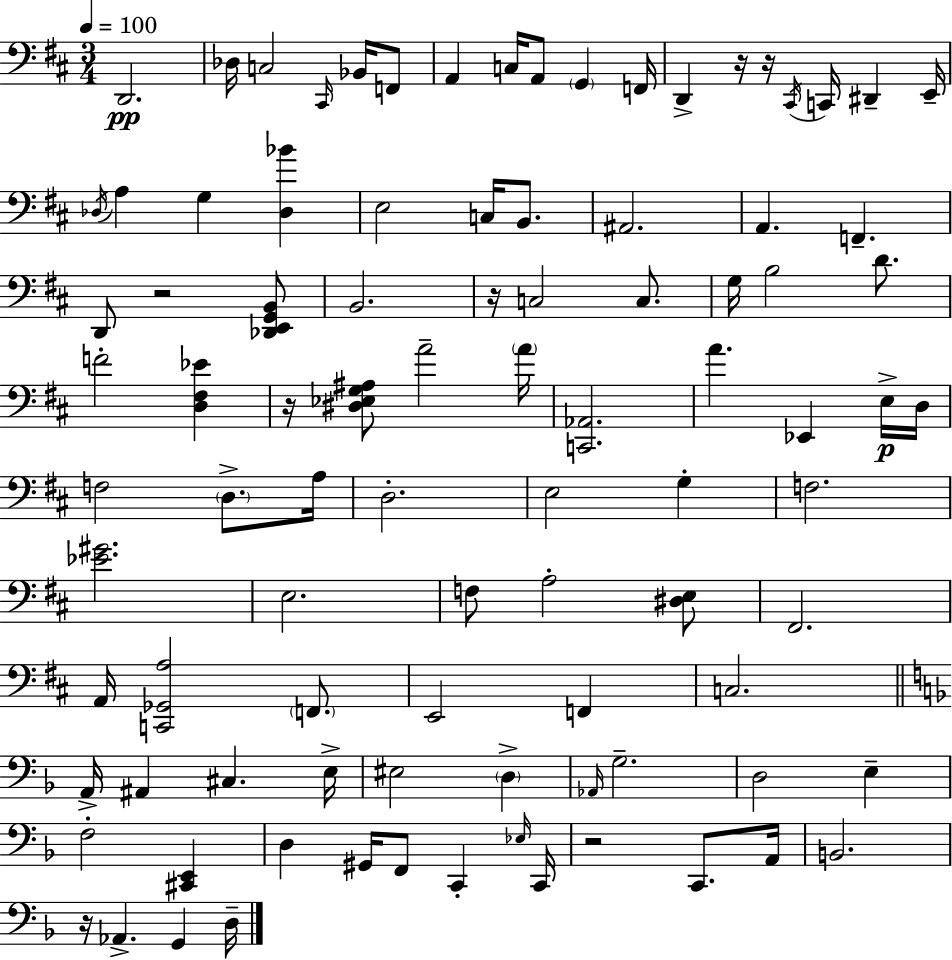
D2/h. Db3/s C3/h {C#2/s} Bb2/s F2/e A2/q C3/s A2/e G2/q F2/s D2/q R/s R/s {C#2/s} C2/s D#2/q E2/s {Db3/s} A3/q G3/q [Db3,Bb4]/q E3/h C3/s B2/e. A#2/h. A2/q. F2/q. D2/e R/h [Db2,E2,G2,B2]/e B2/h. R/s C3/h C3/e. G3/s B3/h D4/e. F4/h [D3,F#3,Eb4]/q R/s [D#3,Eb3,G3,A#3]/e A4/h A4/s [C2,Ab2]/h. A4/q. Eb2/q E3/s D3/s F3/h D3/e. A3/s D3/h. E3/h G3/q F3/h. [Eb4,G#4]/h. E3/h. F3/e A3/h [D#3,E3]/e F#2/h. A2/s [C2,Gb2,A3]/h F2/e. E2/h F2/q C3/h. A2/s A#2/q C#3/q. E3/s E#3/h D3/q {Ab2/s} G3/h. D3/h E3/q F3/h [C#2,E2]/q D3/q G#2/s F2/e C2/q {Eb3/s} C2/s R/h C2/e. A2/s B2/h. R/s Ab2/q. G2/q D3/s